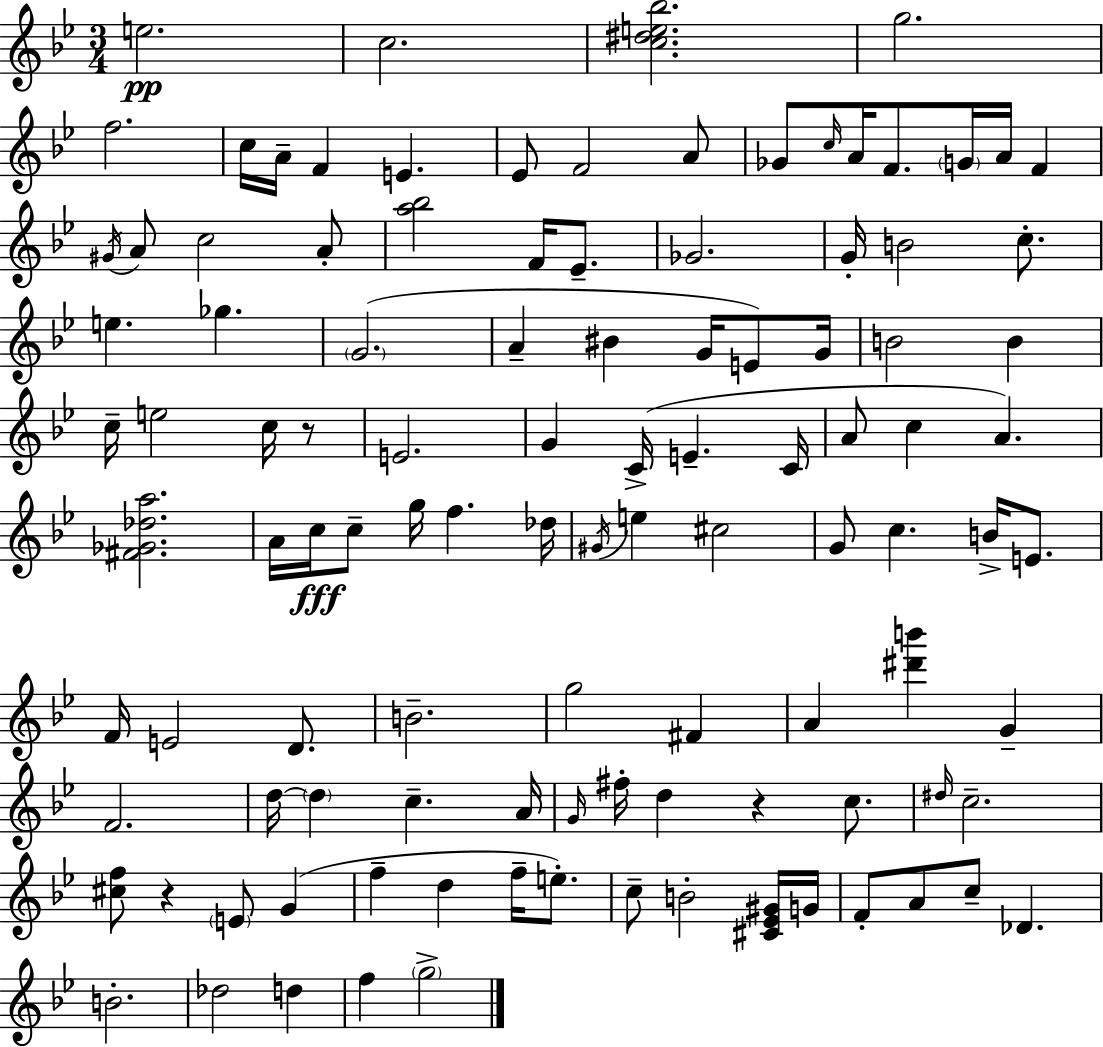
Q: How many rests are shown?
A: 3